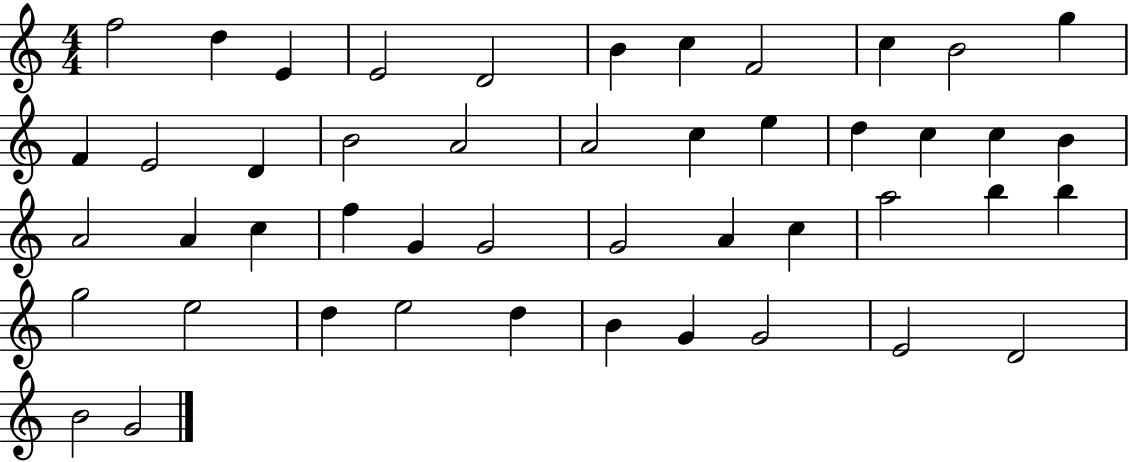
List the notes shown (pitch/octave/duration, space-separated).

F5/h D5/q E4/q E4/h D4/h B4/q C5/q F4/h C5/q B4/h G5/q F4/q E4/h D4/q B4/h A4/h A4/h C5/q E5/q D5/q C5/q C5/q B4/q A4/h A4/q C5/q F5/q G4/q G4/h G4/h A4/q C5/q A5/h B5/q B5/q G5/h E5/h D5/q E5/h D5/q B4/q G4/q G4/h E4/h D4/h B4/h G4/h